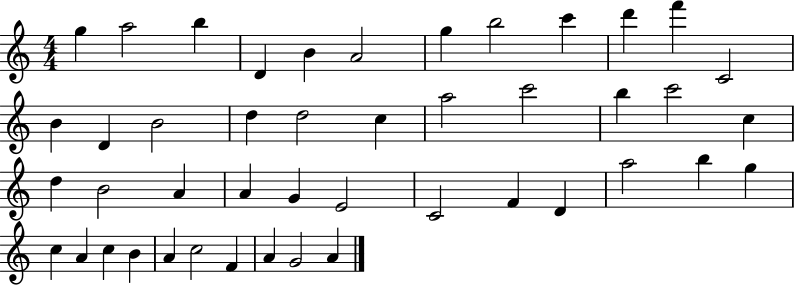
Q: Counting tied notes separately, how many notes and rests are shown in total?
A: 45